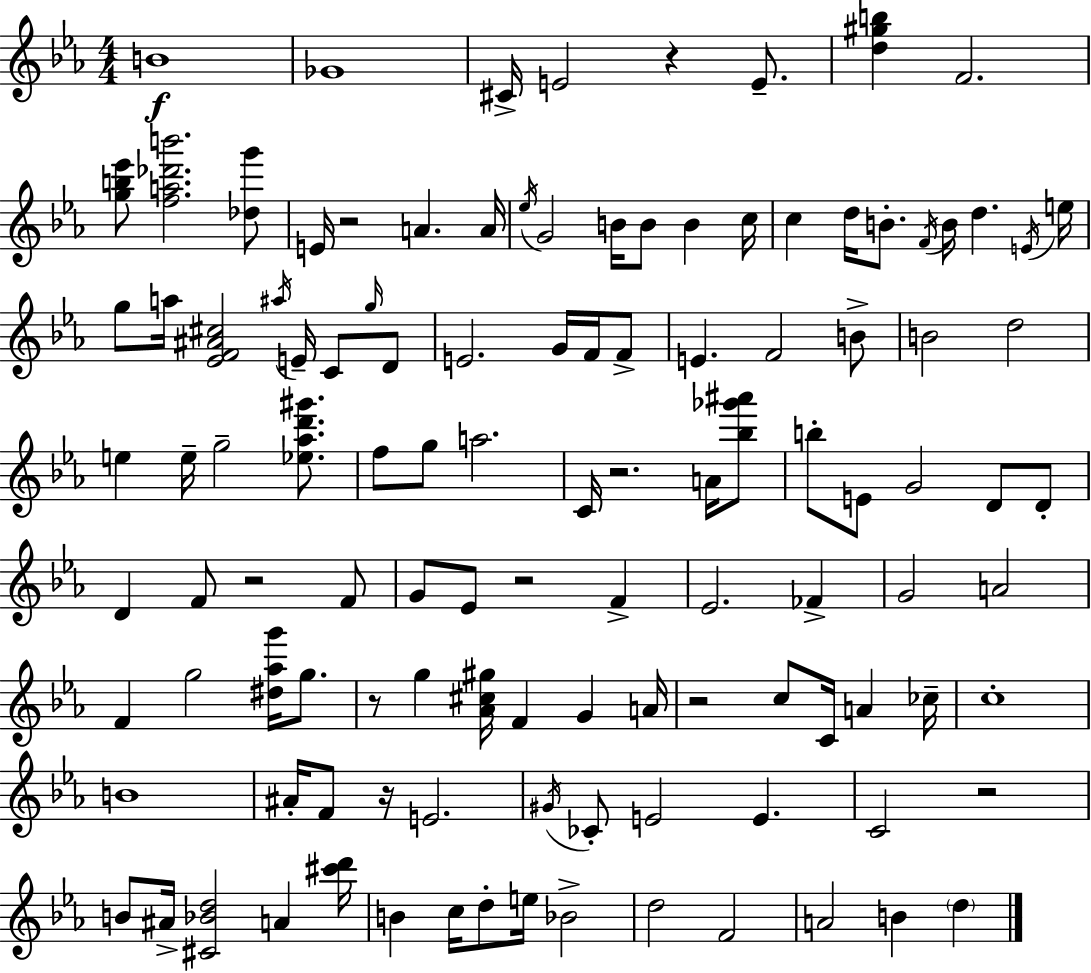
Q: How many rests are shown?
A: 9